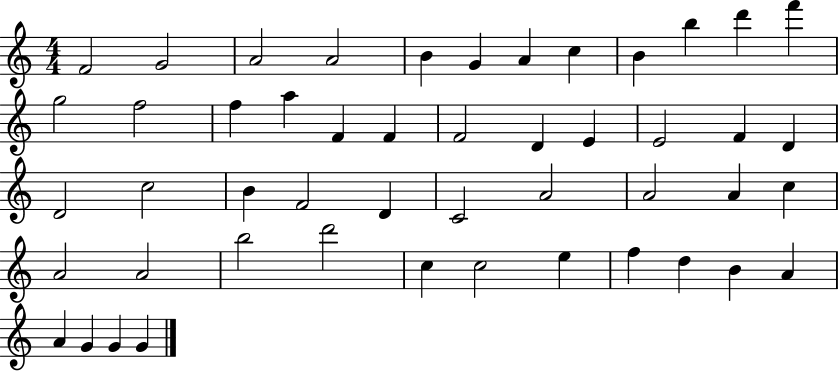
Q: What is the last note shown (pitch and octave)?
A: G4